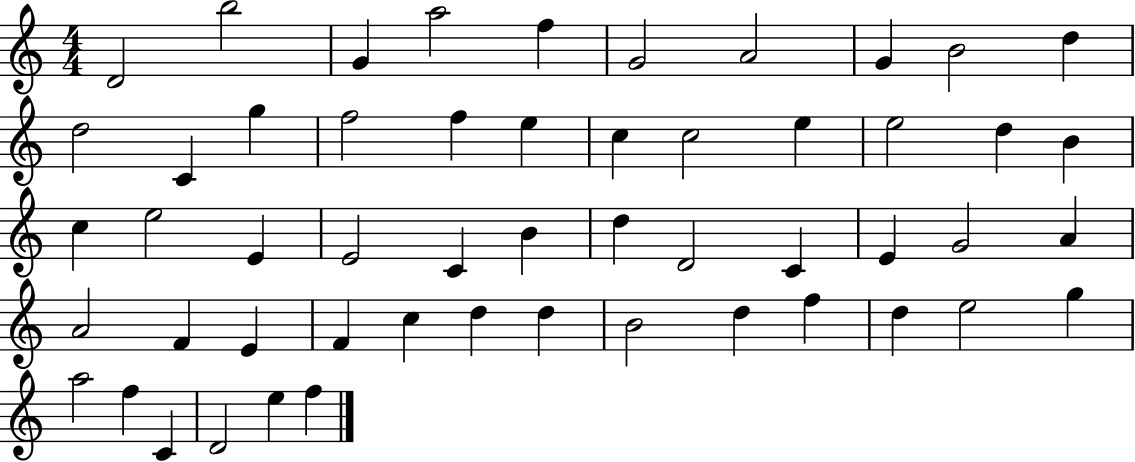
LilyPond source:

{
  \clef treble
  \numericTimeSignature
  \time 4/4
  \key c \major
  d'2 b''2 | g'4 a''2 f''4 | g'2 a'2 | g'4 b'2 d''4 | \break d''2 c'4 g''4 | f''2 f''4 e''4 | c''4 c''2 e''4 | e''2 d''4 b'4 | \break c''4 e''2 e'4 | e'2 c'4 b'4 | d''4 d'2 c'4 | e'4 g'2 a'4 | \break a'2 f'4 e'4 | f'4 c''4 d''4 d''4 | b'2 d''4 f''4 | d''4 e''2 g''4 | \break a''2 f''4 c'4 | d'2 e''4 f''4 | \bar "|."
}